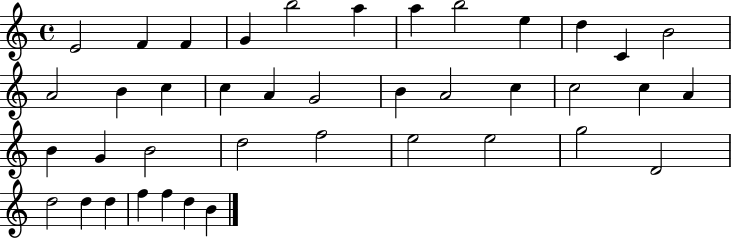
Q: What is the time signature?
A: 4/4